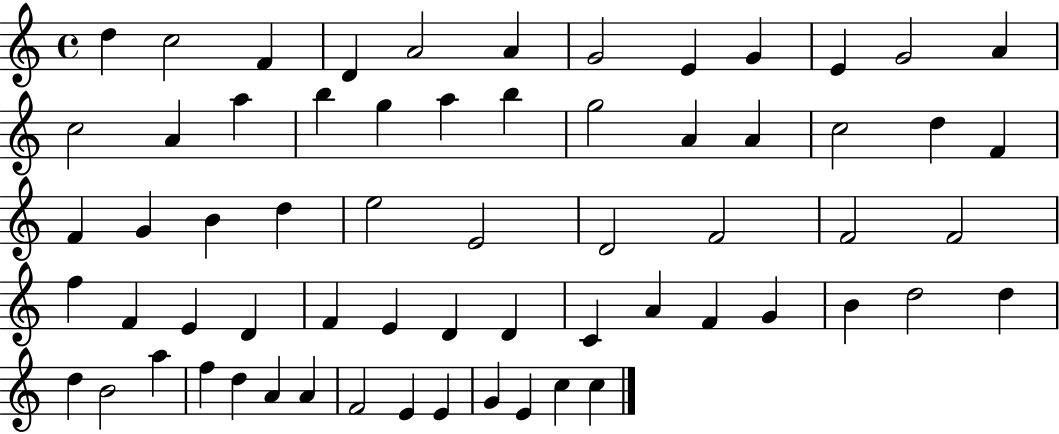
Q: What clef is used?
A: treble